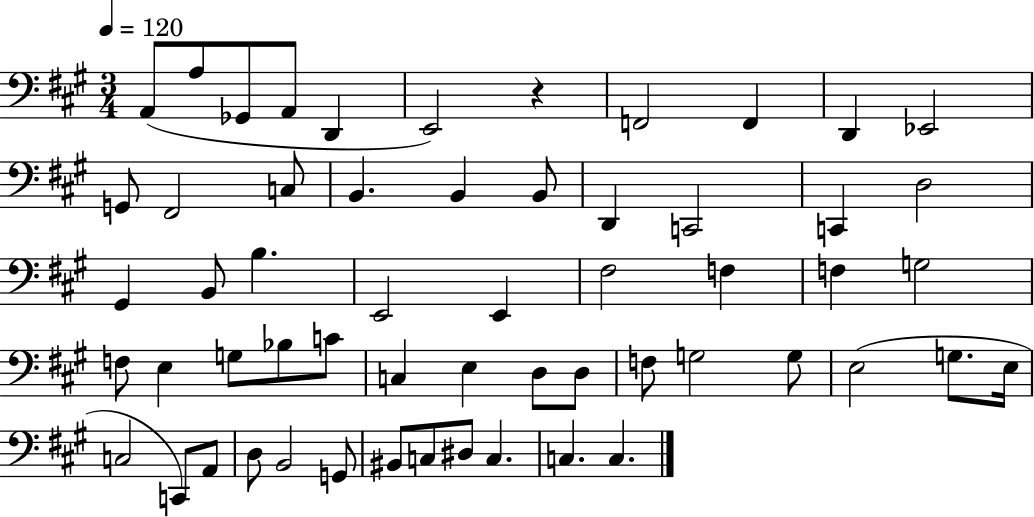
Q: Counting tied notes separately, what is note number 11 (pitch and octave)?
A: G2